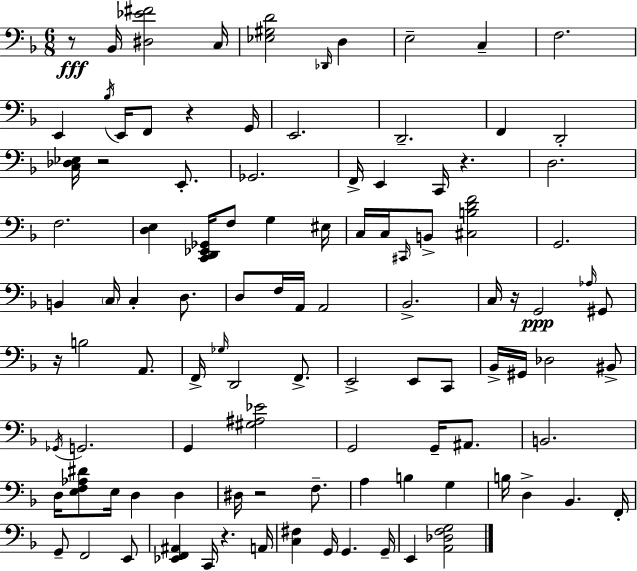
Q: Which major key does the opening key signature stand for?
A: F major